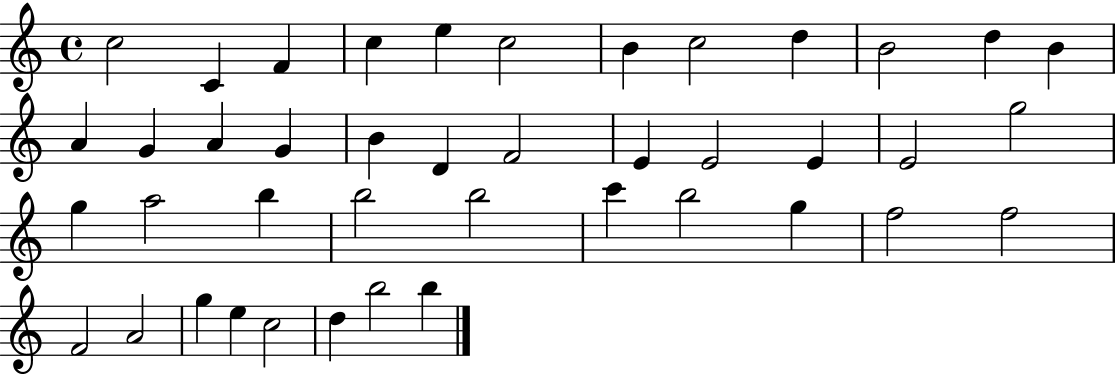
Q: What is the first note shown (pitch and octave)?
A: C5